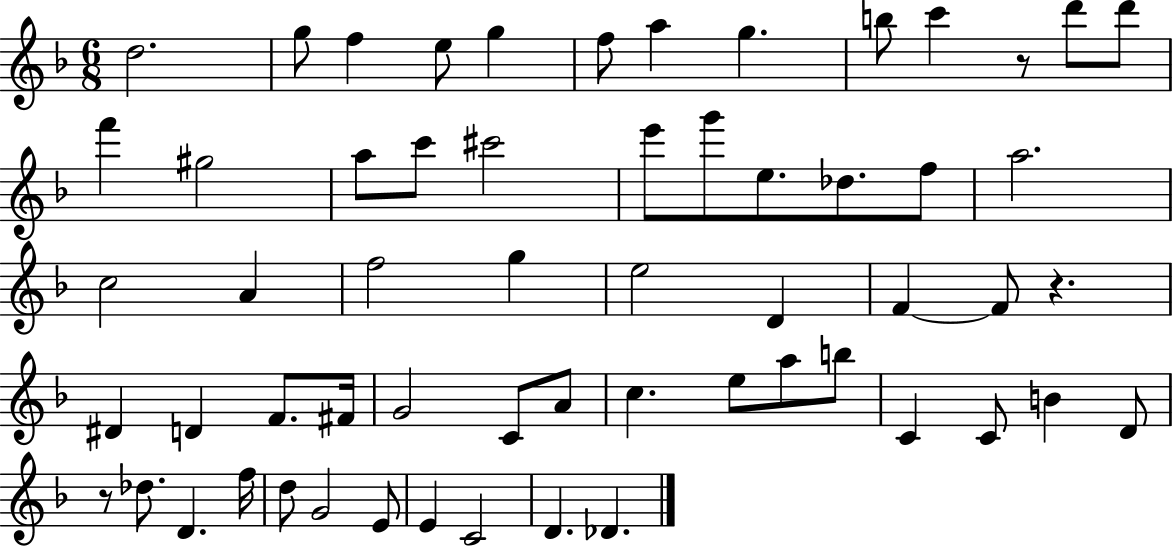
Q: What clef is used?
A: treble